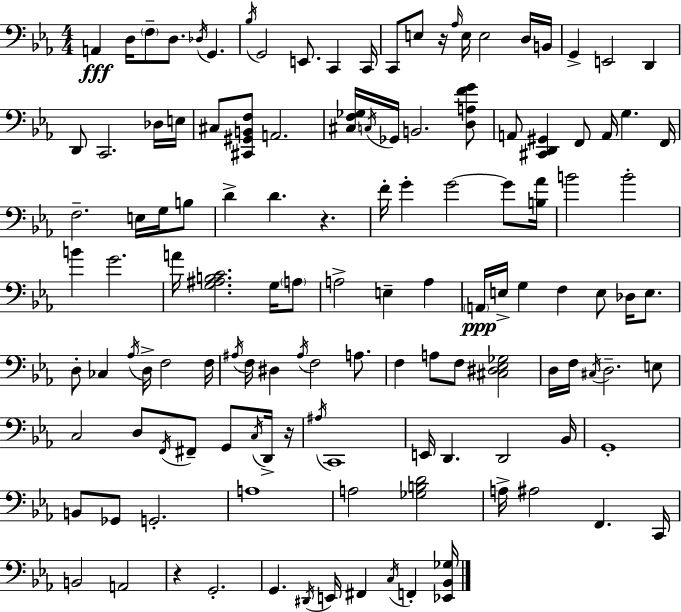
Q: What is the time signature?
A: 4/4